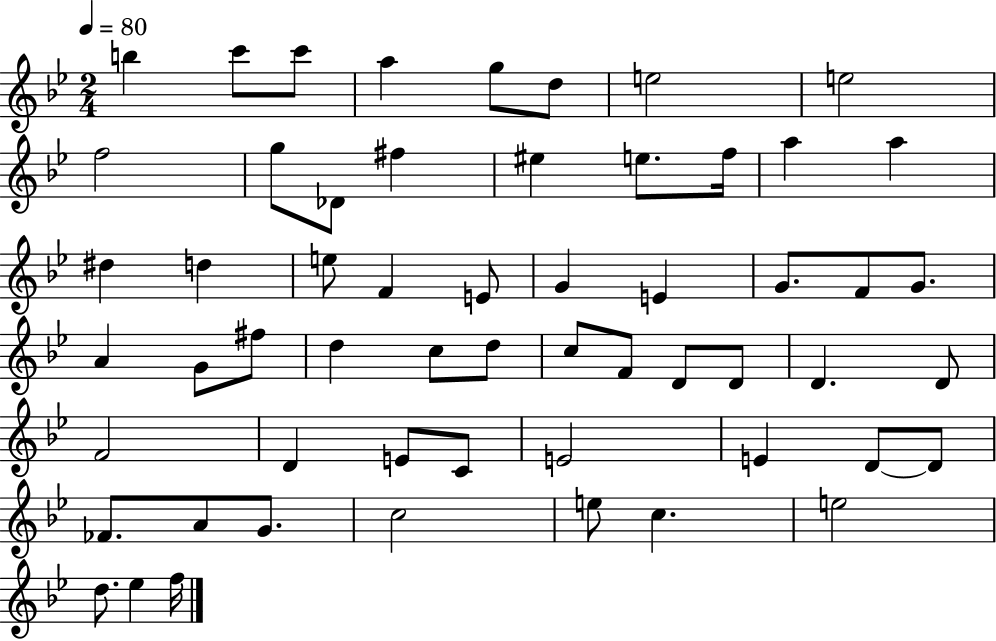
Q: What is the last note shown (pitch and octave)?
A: F5